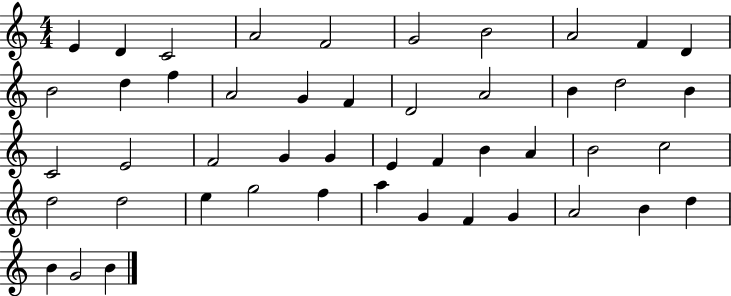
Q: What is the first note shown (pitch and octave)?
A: E4